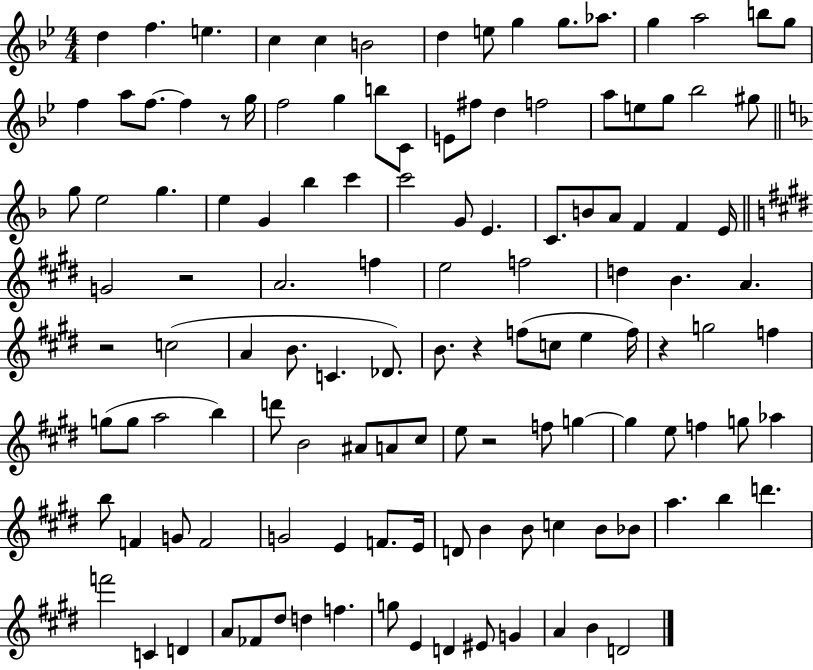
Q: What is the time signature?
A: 4/4